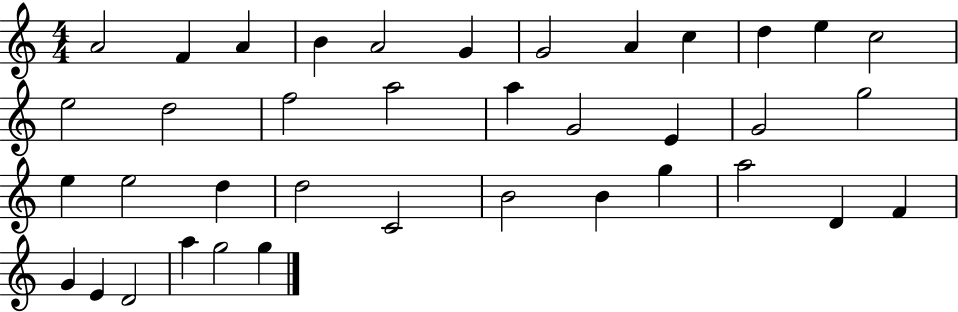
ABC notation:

X:1
T:
M:4/4
L:1/8
K:C
A4 F2 A2 | B2 A4 G2 | G4 A2 c2 | d2 e2 c4 |
e4 d4 | f4 a4 | a2 G4 E2 | G4 g4 |
e2 e4 d2 | d4 C4 | B4 B2 g2 | a4 D2 F2 |
G2 E2 D4 | a2 g4 g2 |]